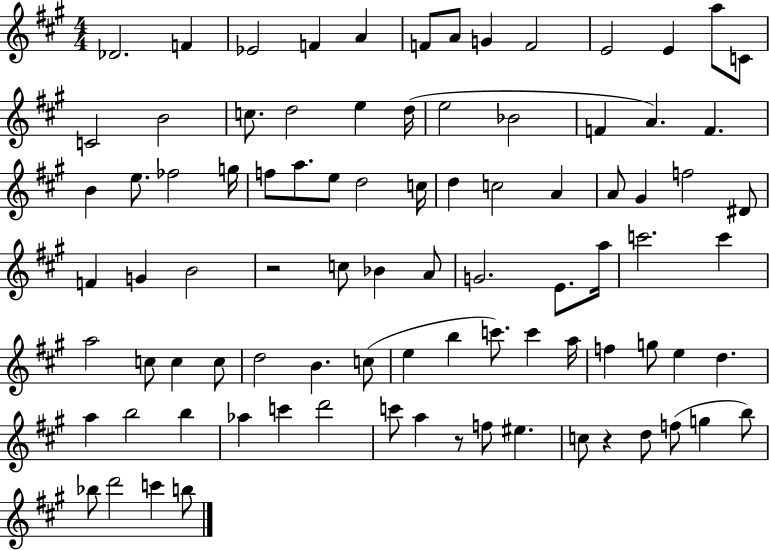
X:1
T:
M:4/4
L:1/8
K:A
_D6 =F2 | _E4 =F2 A2 | =F A =G2 =F4 | E4 E2 a =C |
=C4 B4 | =c3/2 d4 e2 (d/2 | e4 _B4 | =F2 A3) =F3 |
B2 e3/2 _f4 =g/2 | =f a3/2 e d4 =c/2 | d2 =c4 A2 | A G2 =f4 ^D |
=F2 =G2 B4 | z4 =c _B2 A | =G6 E3/2 a/2 | =c'6 =c'2 |
a4 =c =c2 =c | d4 B3 (=c | e2 b2 =c'3/2) =c'2 a/2 | =f2 =g e2 d3 |
a2 b4 b2 | _a2 =c'2 d'4 | =c' a2 z =f ^e3 | =c z2 d (=f =g2 b) |
_b d'4 =c'2 =b |]